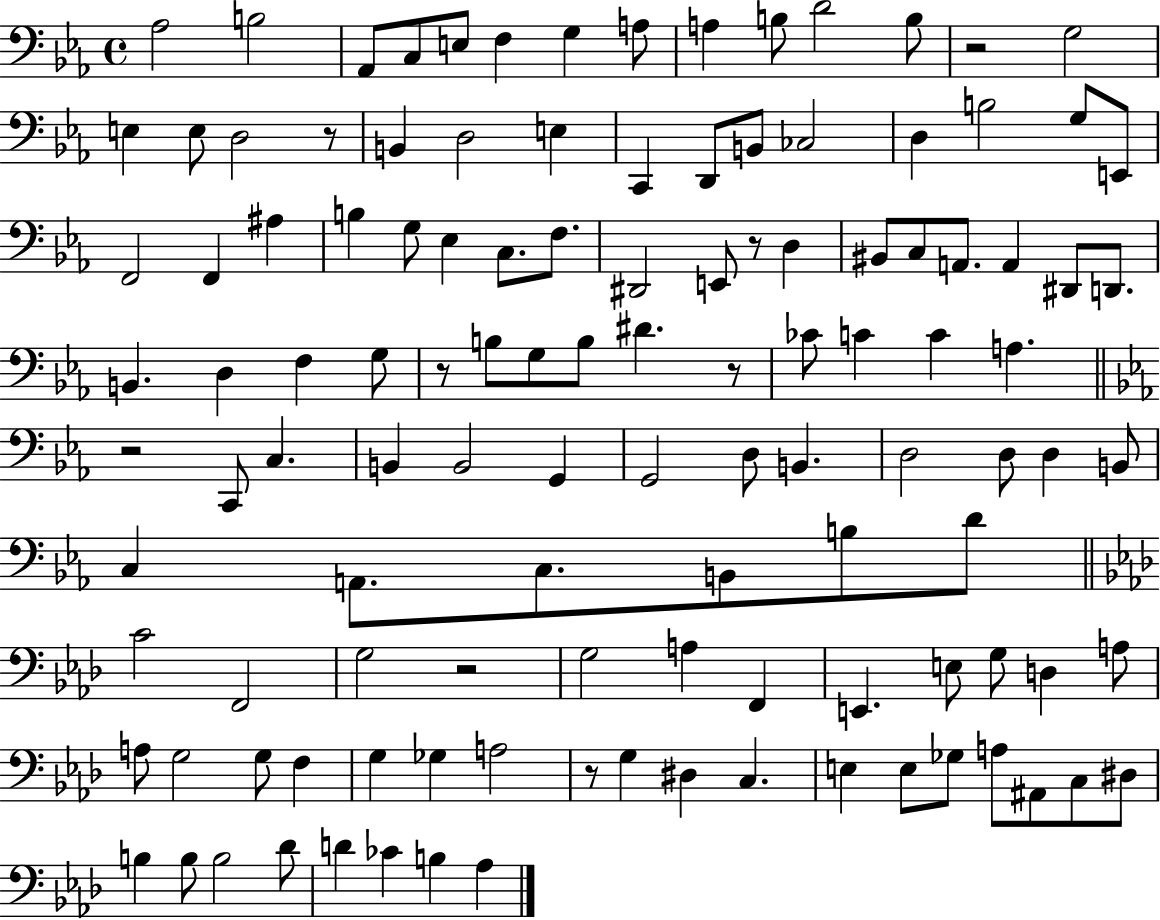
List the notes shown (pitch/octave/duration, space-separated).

Ab3/h B3/h Ab2/e C3/e E3/e F3/q G3/q A3/e A3/q B3/e D4/h B3/e R/h G3/h E3/q E3/e D3/h R/e B2/q D3/h E3/q C2/q D2/e B2/e Cb3/h D3/q B3/h G3/e E2/e F2/h F2/q A#3/q B3/q G3/e Eb3/q C3/e. F3/e. D#2/h E2/e R/e D3/q B#2/e C3/e A2/e. A2/q D#2/e D2/e. B2/q. D3/q F3/q G3/e R/e B3/e G3/e B3/e D#4/q. R/e Cb4/e C4/q C4/q A3/q. R/h C2/e C3/q. B2/q B2/h G2/q G2/h D3/e B2/q. D3/h D3/e D3/q B2/e C3/q A2/e. C3/e. B2/e B3/e D4/e C4/h F2/h G3/h R/h G3/h A3/q F2/q E2/q. E3/e G3/e D3/q A3/e A3/e G3/h G3/e F3/q G3/q Gb3/q A3/h R/e G3/q D#3/q C3/q. E3/q E3/e Gb3/e A3/e A#2/e C3/e D#3/e B3/q B3/e B3/h Db4/e D4/q Cb4/q B3/q Ab3/q